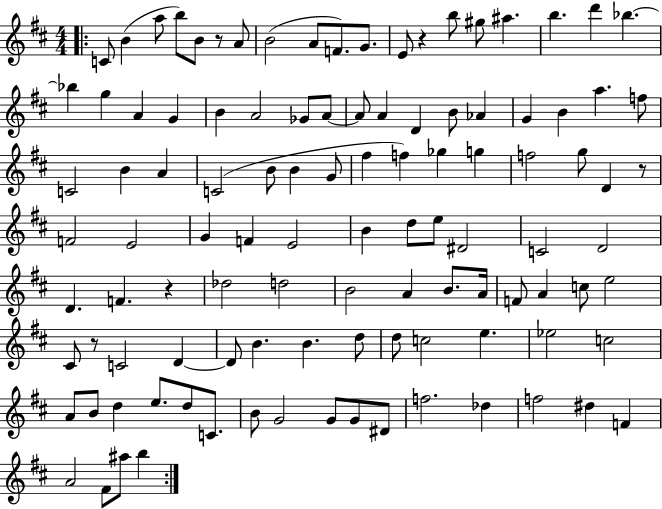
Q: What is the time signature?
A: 4/4